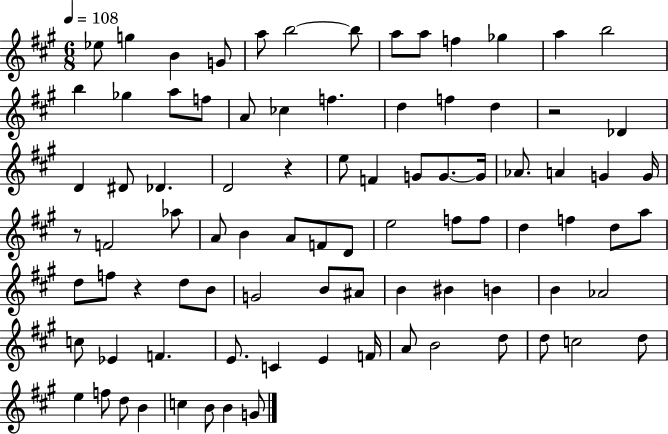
{
  \clef treble
  \numericTimeSignature
  \time 6/8
  \key a \major
  \tempo 4 = 108
  ees''8 g''4 b'4 g'8 | a''8 b''2~ b''8 | a''8 a''8 f''4 ges''4 | a''4 b''2 | \break b''4 ges''4 a''8 f''8 | a'8 ces''4 f''4. | d''4 f''4 d''4 | r2 des'4 | \break d'4 dis'8 des'4. | d'2 r4 | e''8 f'4 g'8 g'8.~ g'16 | aes'8. a'4 g'4 g'16 | \break r8 f'2 aes''8 | a'8 b'4 a'8 f'8 d'8 | e''2 f''8 f''8 | d''4 f''4 d''8 a''8 | \break d''8 f''8 r4 d''8 b'8 | g'2 b'8 ais'8 | b'4 bis'4 b'4 | b'4 aes'2 | \break c''8 ees'4 f'4. | e'8. c'4 e'4 f'16 | a'8 b'2 d''8 | d''8 c''2 d''8 | \break e''4 f''8 d''8 b'4 | c''4 b'8 b'4 g'8 | \bar "|."
}